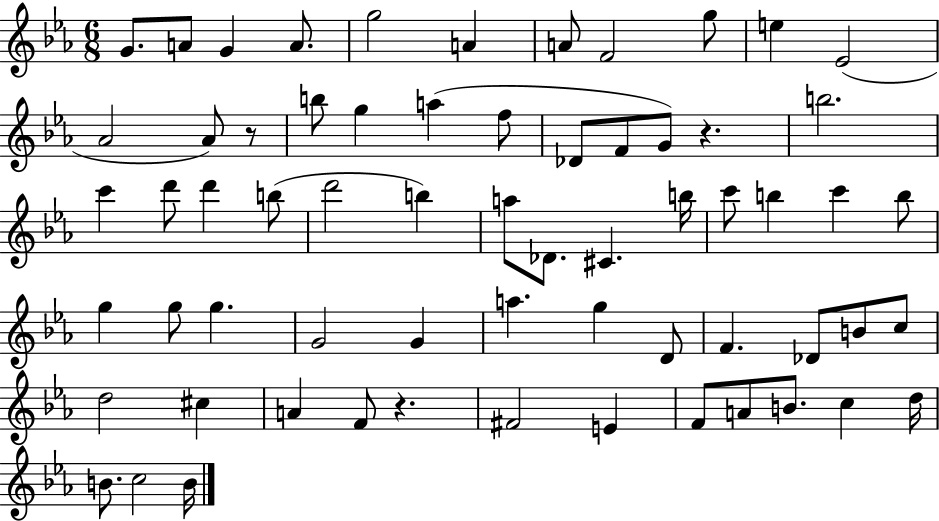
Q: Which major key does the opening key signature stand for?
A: Eb major